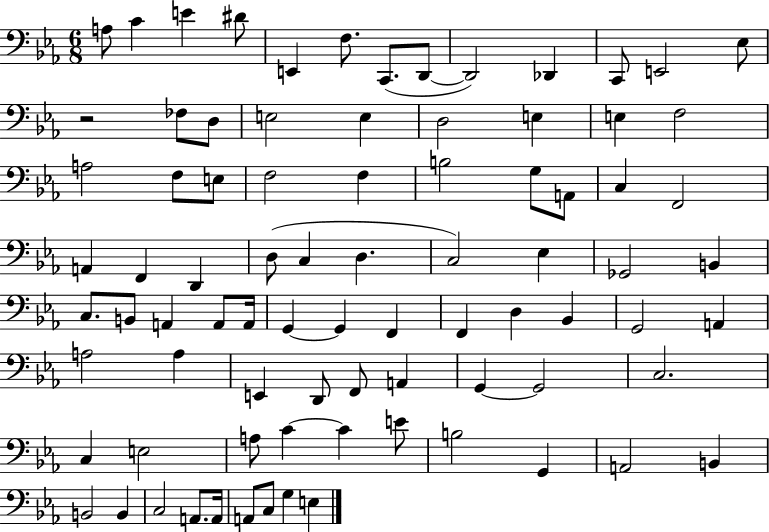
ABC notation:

X:1
T:
M:6/8
L:1/8
K:Eb clef=bass
=A, C2 =E2 ^D | =E,,2 F,3/2 (C,,3/2 D,,- | D,,4) _D,,2 | C,, =E,,4 _E, |
z4 _F, D, | =E,4 =E,2 | D,4 =E,2 | =E,2 F,4 |
=A,4 F, =E, | F,4 F,2 | =B,4 G, =A,, | C,2 F,,4 |
=A,,2 F,,2 D,,2 | (D, C,2 D,3 | C,4) E,2 | _G,,4 =B,,2 |
C,3/2 =B,, =A,,2 =A,, =A,,/2 | G,,2- G,,2 F,,2 | F,,2 D,2 B,,2 | G,,4 =A,,2 |
=A,4 =A,2 | =E,,2 D,, F,, =A,,2 | G,,2- G,,4 | C,6 |
C,2 =E,4 | =A, C2- C2 =E | =B,4 G,,2 | =A,,4 =B,,2 |
=B,,4 =B,,2 | C,4 =A,,3/2 =A,,/2 | =A,, C, G,2 =E,2 |]